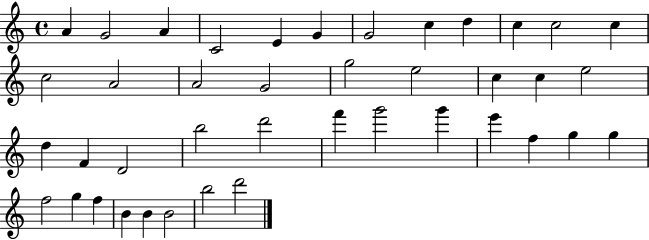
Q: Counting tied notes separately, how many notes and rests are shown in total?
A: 41